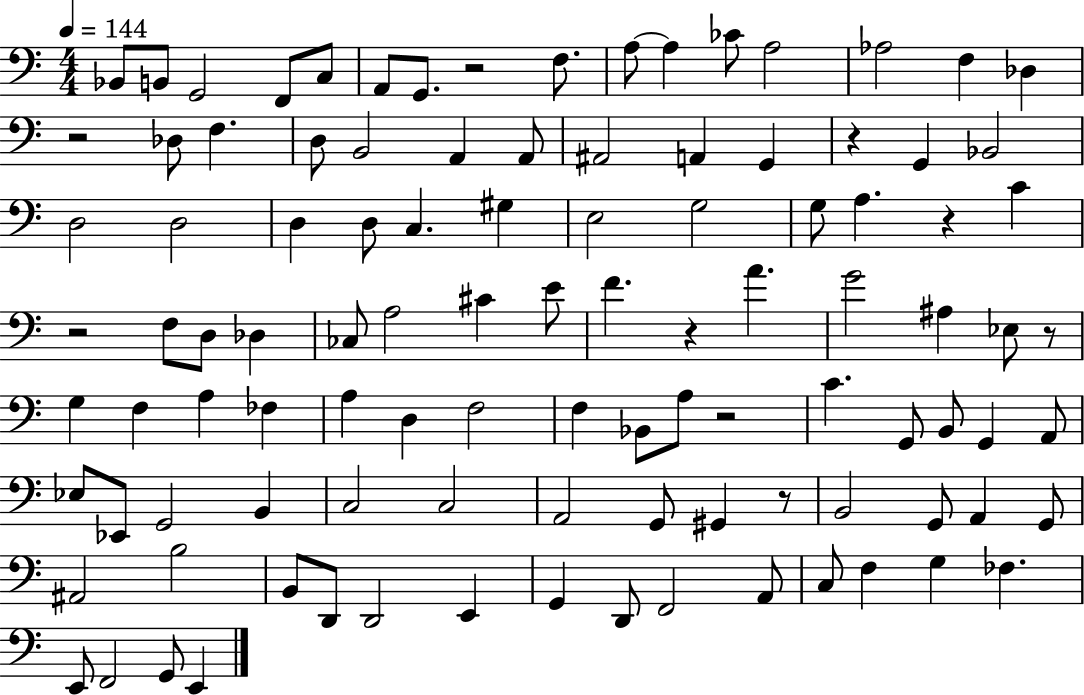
X:1
T:
M:4/4
L:1/8
Q:1/4=144
K:C clef=bass
_B,, =B,, G,,4 F,, C, | A,, G,,3/2 z4 F,3/2 | A,- A,2 _C A,4 | _A,4 F,2 _D,2 |
z4 _D, F,3 | D, B,,4 A,,2 A,, | ^A,,4 =A,,2 G,,2 | z2 G,,2 _B,,4 |
D,4 D,4 | D,2 D, C,3 ^G,2 | E,4 G,4 | G, A,3 z2 C2 |
z4 F, D, _D,2 | _C, A,4 ^C2 E | F3 z2 A3 | G4 ^A,2 _E, z |
G,2 F,2 A,2 _F,2 | A,2 D,2 F,4 | F,2 _B,, A, z4 | C3 G,, B,, G,,2 A,, |
_E, _E,, G,,4 B,,2 | C,4 C,4 | A,,4 G,, ^G,,2 z | B,,4 G,, A,,2 G,, |
^A,,4 B,4 | B,, D,, D,,4 E,,2 | G,,2 D,, F,,4 A,, | C, F,2 G,2 _F,3 |
E,, F,,4 G,, E,,2 |]